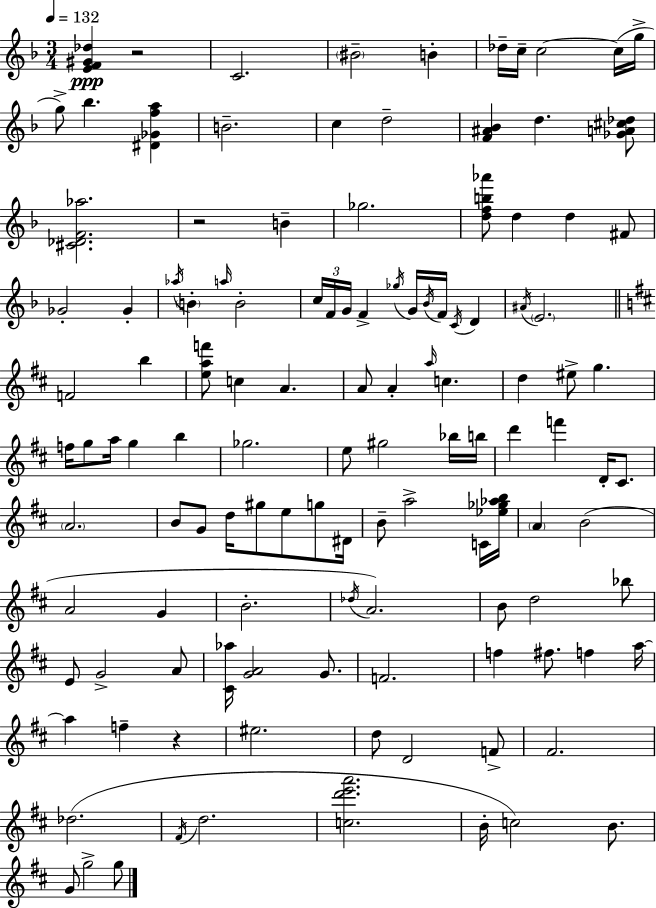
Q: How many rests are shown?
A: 3